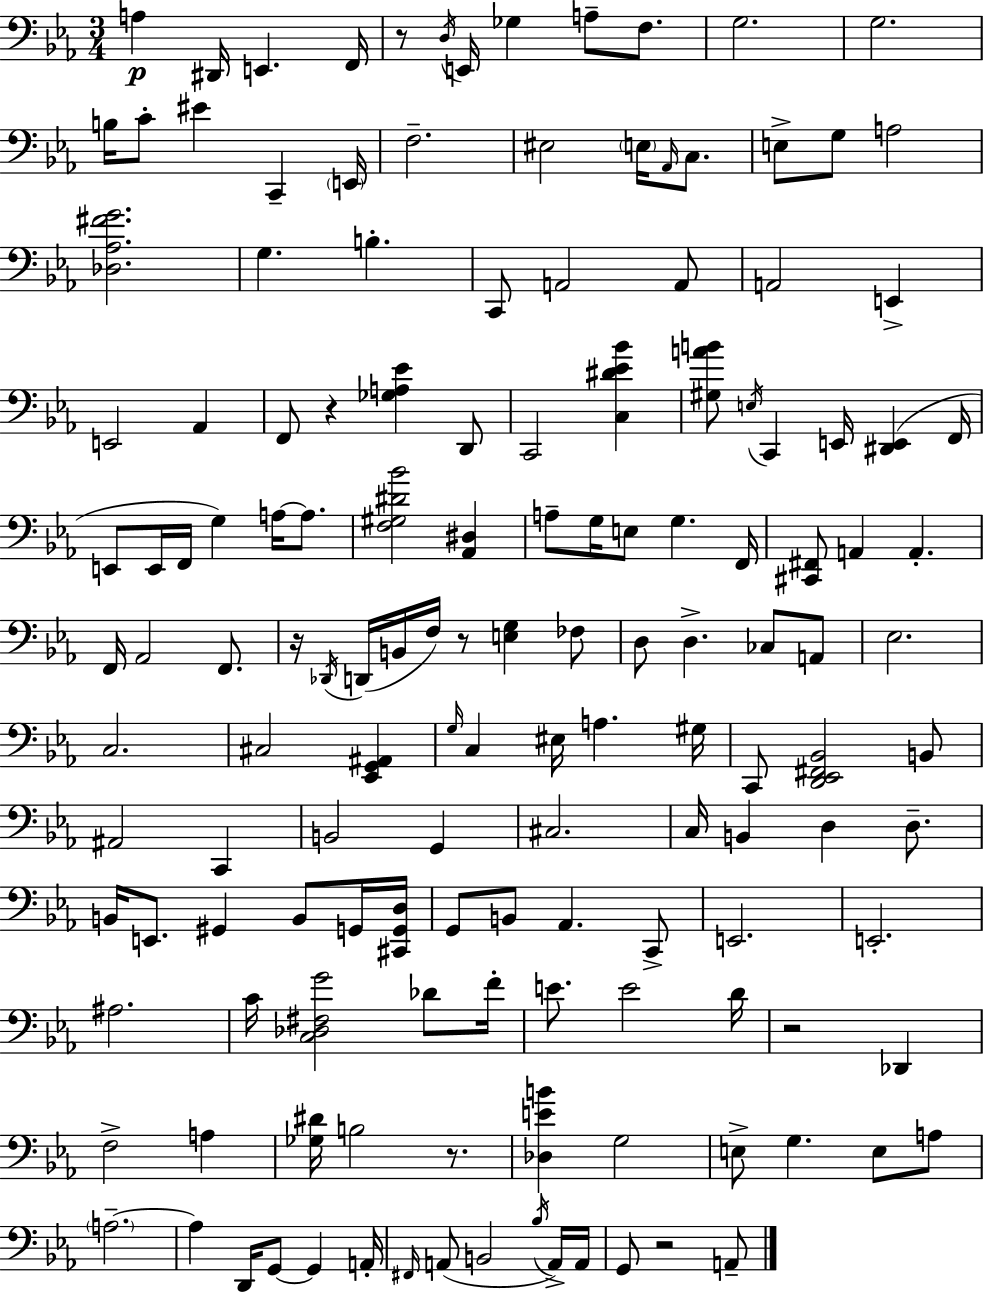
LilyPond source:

{
  \clef bass
  \numericTimeSignature
  \time 3/4
  \key c \minor
  a4\p dis,16 e,4. f,16 | r8 \acciaccatura { d16 } e,16 ges4 a8-- f8. | g2. | g2. | \break b16 c'8-. eis'4 c,4-- \parenthesize e,16 | f2.-- | eis2 \parenthesize e16 \grace { aes,16 } c8. | e8-> g8 a2 | \break <des aes fis' g'>2. | g4. b4.-. | c,8 a,2 a,8 | a,2 e,4-> | \break e,2 aes,4 | f,8 r4 <ges a ees'>4 d,8 | c,2 <c dis' ees' bes'>4 | <gis a' b'>8 \acciaccatura { e16 } c,4 e,16 <dis, e,>4( f,16 | \break e,8 e,16 f,16 g4) a16~ a8. | <f gis dis' bes'>2 <aes, dis>4 | a8-- g16 e8 g4. f,16 | <cis, fis,>8 a,4 a,4.-. | \break f,16 aes,2 f,8. | r16 \acciaccatura { des,16 }( d,16 b,16 f16) r8 <e g>4 fes8 | d8 d4.-> ces8 a,8 | ees2. | \break c2. | cis2 <ees, g, ais,>4 | \grace { g16 } c4 eis16 a4. gis16 | c,8 <d, ees, fis, bes,>2 b,8 | \break ais,2 c,4 | b,2 g,4 | cis2. | c16 b,4 d4 d8.-- | \break b,16 e,8. gis,4 b,8 g,16 <cis, g, d>16 | g,8 b,8 aes,4. c,8-> | e,2. | e,2.-. | \break ais2. | c'16 <c des fis g'>2 des'8 f'16-. | e'8. e'2 d'16 | r2 des,4 | \break f2-> a4 | <ges dis'>16 b2 r8. | <des e' b'>4 g2 | e8-> g4. e8 a8 | \break \parenthesize a2.--~ | a4 d,16 g,8~ g,4 a,16-. | \grace { fis,16 } a,8( b,2 \acciaccatura { bes16 } a,16->) a,16 | g,8 r2 a,8-- | \break \bar "|."
}